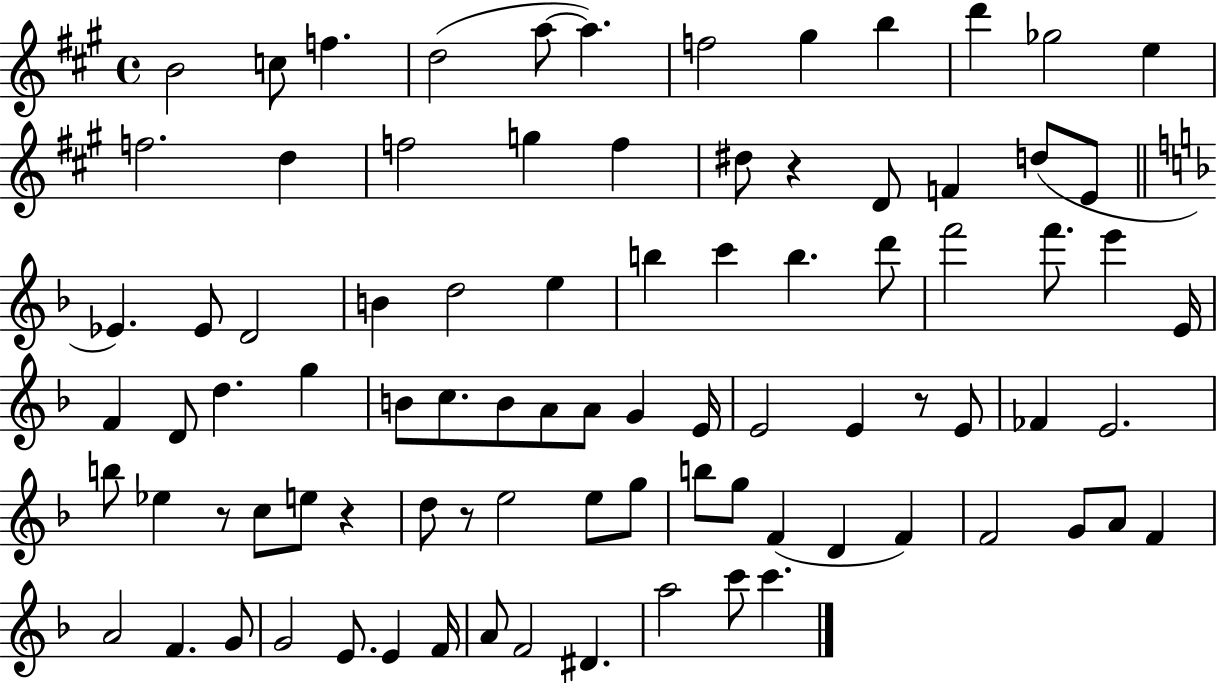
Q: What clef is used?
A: treble